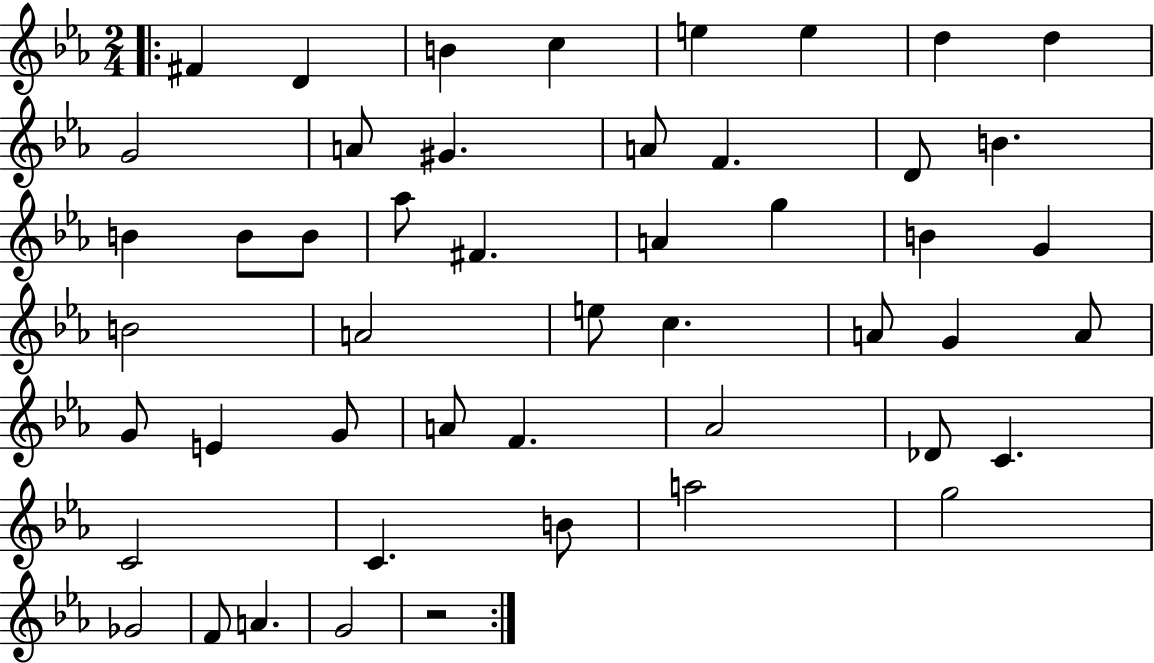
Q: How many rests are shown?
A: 1